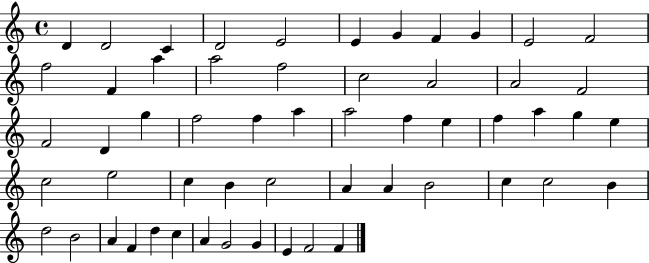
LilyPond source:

{
  \clef treble
  \time 4/4
  \defaultTimeSignature
  \key c \major
  d'4 d'2 c'4 | d'2 e'2 | e'4 g'4 f'4 g'4 | e'2 f'2 | \break f''2 f'4 a''4 | a''2 f''2 | c''2 a'2 | a'2 f'2 | \break f'2 d'4 g''4 | f''2 f''4 a''4 | a''2 f''4 e''4 | f''4 a''4 g''4 e''4 | \break c''2 e''2 | c''4 b'4 c''2 | a'4 a'4 b'2 | c''4 c''2 b'4 | \break d''2 b'2 | a'4 f'4 d''4 c''4 | a'4 g'2 g'4 | e'4 f'2 f'4 | \break \bar "|."
}